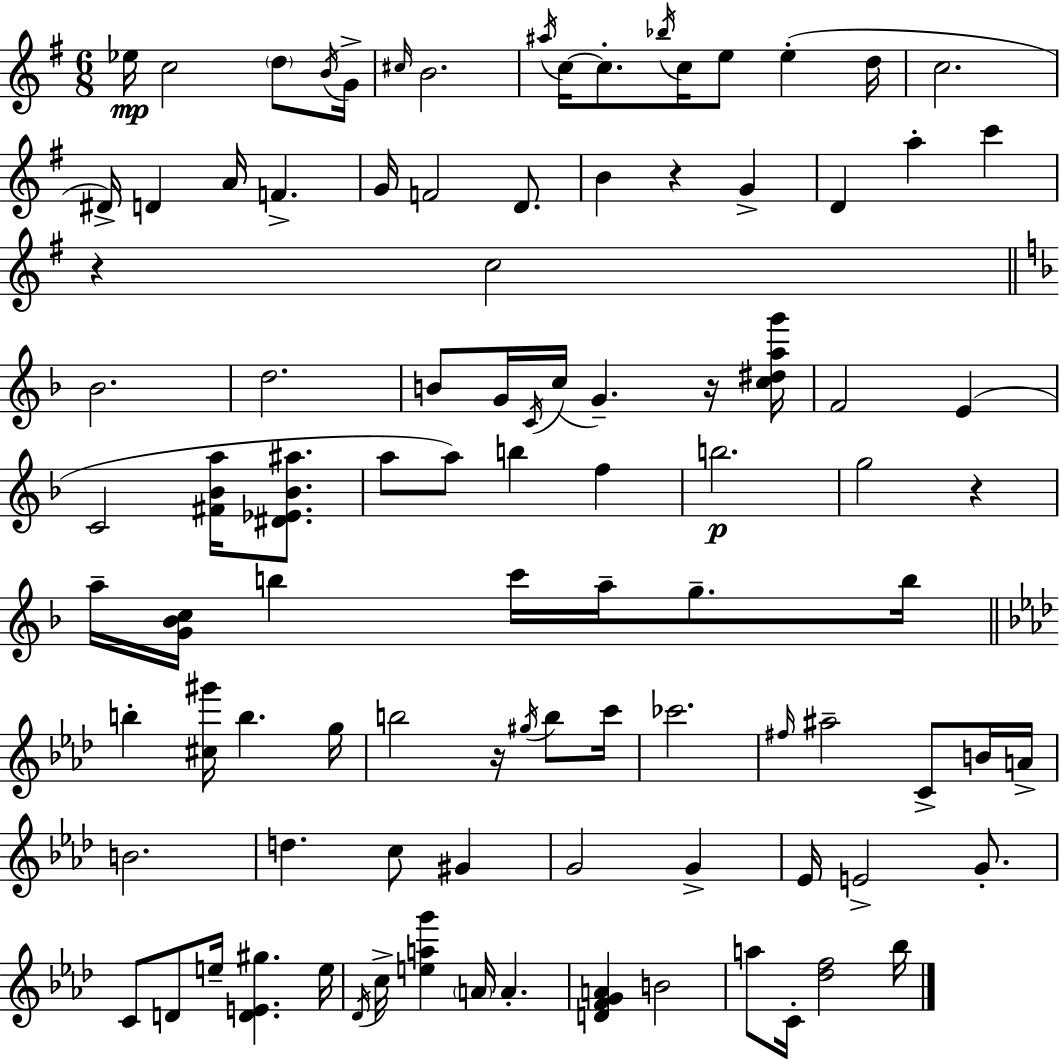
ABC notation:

X:1
T:
M:6/8
L:1/8
K:Em
!mp!_e/2 c4 d {/B/2} !accent!G/2 | {^c/2} B6 | {/^a/2} c/2- .c3/2 {/_b/2} c/2 e (.e2 d/2 | c6 |
!accent!^D/2) =D2 A/2 !accent!=F3 | G/2 =F4 D3/2 | B2 z2 !accent!G2 | D2 .a2 c'2 |
z2 c4 ||
K:F
B6 | d6 | =B G/2 {/C/2} (c/2 !tenuto!G3) z/2 [c^dag']/2 | F4 (E2 |
C4 [^FBa]/2 [^D_EB^a]3/2 | a a) =b2 f2 | !p!=b6 | g4 z2 |
!tenuto!a/2 [GBc]/2 =b2 c'/2 !tenuto!a/2 !tenuto!g3/2 =b/2 ||
K:Ab
.=b2 [^c^g']/2 =b3 =g/2 | =b4 z/2 {/^g/2} =b c'/2 | _c'6 | {^f/2} !tenuto!^a4 !accent!C =B/2 !accent!=A/2 |
=B6 | =d3 c ^G2 | G4 !accent!G2 | E/2 !accent!=E4 .G3/2 |
C =D !tenuto!=e/2 [=D=E^g]3 =e/2 | {/D/2} !accent!c/2 [=e=ag']2 =A/2 .=A3 | [=DFG=A]2 =B4 | =a .C/2 [df]4 b/2 |]